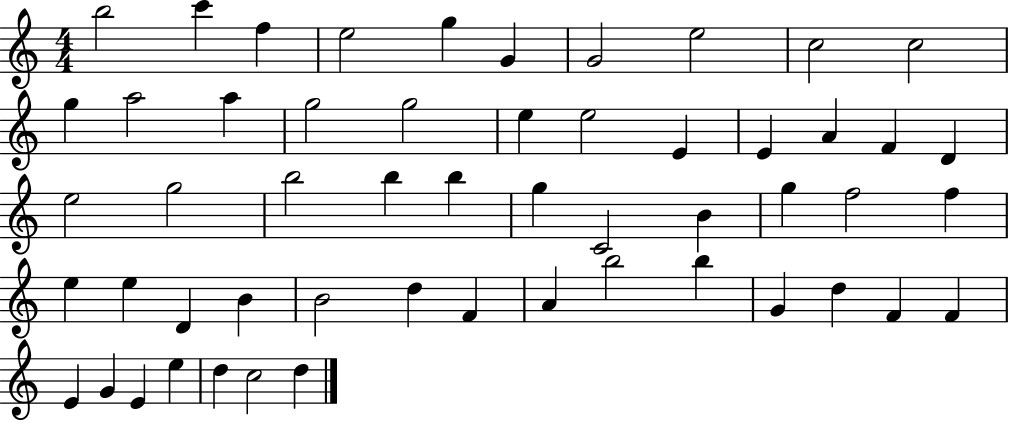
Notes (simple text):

B5/h C6/q F5/q E5/h G5/q G4/q G4/h E5/h C5/h C5/h G5/q A5/h A5/q G5/h G5/h E5/q E5/h E4/q E4/q A4/q F4/q D4/q E5/h G5/h B5/h B5/q B5/q G5/q C4/h B4/q G5/q F5/h F5/q E5/q E5/q D4/q B4/q B4/h D5/q F4/q A4/q B5/h B5/q G4/q D5/q F4/q F4/q E4/q G4/q E4/q E5/q D5/q C5/h D5/q